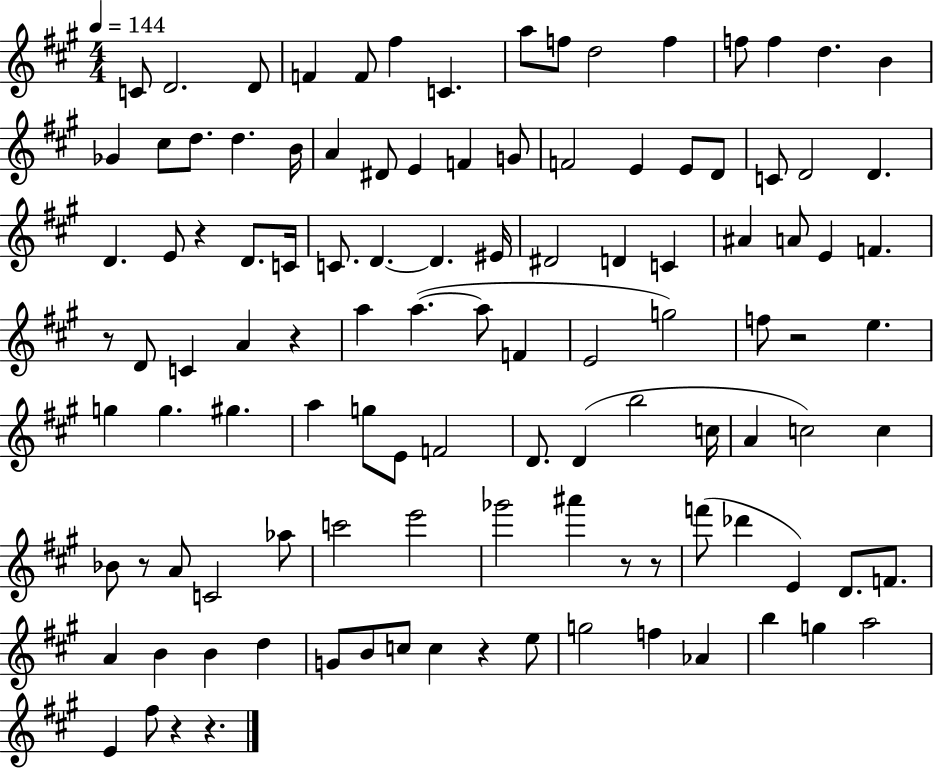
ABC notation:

X:1
T:
M:4/4
L:1/8
Q:1/4=144
K:A
=C D6 D | =F2 =F ^f2 =C3 | a =f d4 =f2 | =f =f2 d3 B2 |
_G2 c d3/2 d3 B/2 | A2 ^D E2 =F2 =G | =F4 E2 E D | =C D4 D3 |
D3 E z2 D3/2 =C/2 | =C3/2 D3- D3 ^E/2 | ^D4 =D2 =C2 | ^A2 =A E2 =F3 |
z D =C2 A2 z2 | a2 (a3- a =F2 | E4 =g4) | =f z4 e3 |
=g2 =g3 ^g3 | a2 =g E =F4 | D3/2 (D2 b4 =c/2 | A2 =c4) =c2 |
_B z A =C4 _a | =c'4 e'4 | _g'4 ^a'2 z z | (=f' _d'2 E2) =D3/2 =F3/2 |
A2 B2 B2 d2 | =G B =c =c2 z2 e | =g4 =f2 _A2 | b2 =g2 a4 |
E2 f z2 z3 |]